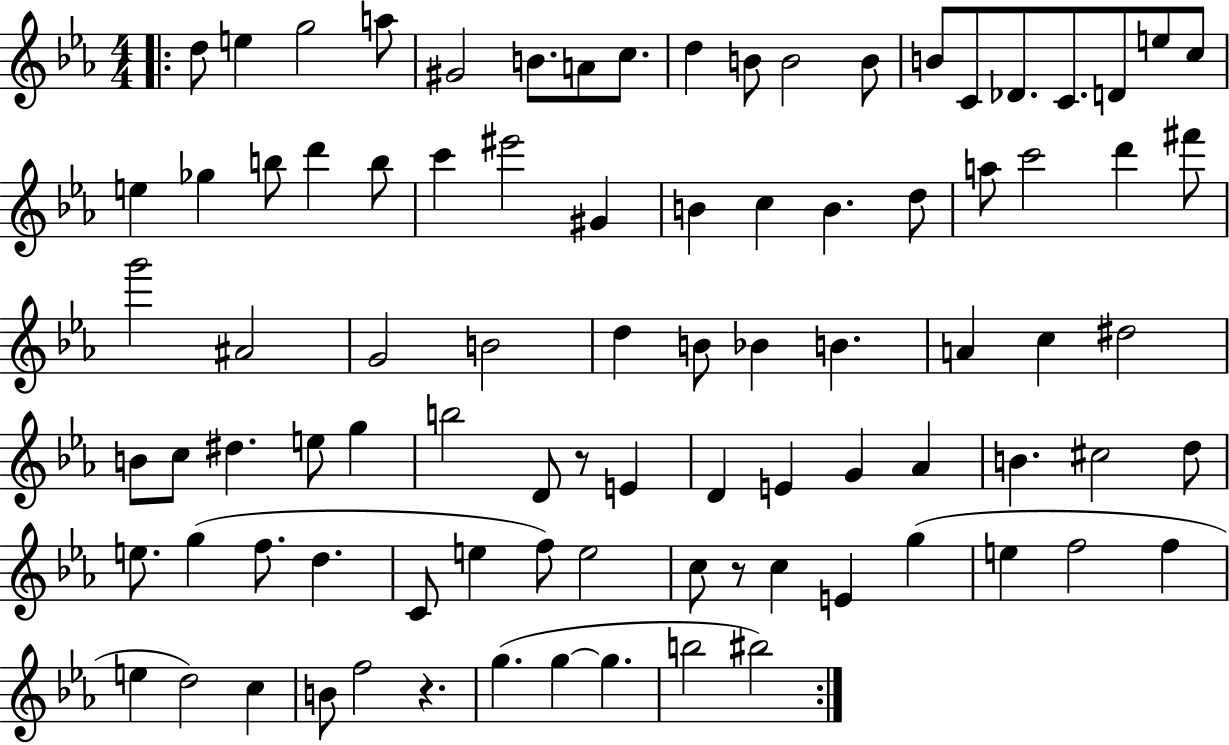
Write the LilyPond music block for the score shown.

{
  \clef treble
  \numericTimeSignature
  \time 4/4
  \key ees \major
  \repeat volta 2 { \bar ".|:" d''8 e''4 g''2 a''8 | gis'2 b'8. a'8 c''8. | d''4 b'8 b'2 b'8 | b'8 c'8 des'8. c'8. d'8 e''8 c''8 | \break e''4 ges''4 b''8 d'''4 b''8 | c'''4 eis'''2 gis'4 | b'4 c''4 b'4. d''8 | a''8 c'''2 d'''4 fis'''8 | \break g'''2 ais'2 | g'2 b'2 | d''4 b'8 bes'4 b'4. | a'4 c''4 dis''2 | \break b'8 c''8 dis''4. e''8 g''4 | b''2 d'8 r8 e'4 | d'4 e'4 g'4 aes'4 | b'4. cis''2 d''8 | \break e''8. g''4( f''8. d''4. | c'8 e''4 f''8) e''2 | c''8 r8 c''4 e'4 g''4( | e''4 f''2 f''4 | \break e''4 d''2) c''4 | b'8 f''2 r4. | g''4.( g''4~ g''4. | b''2 bis''2) | \break }
}